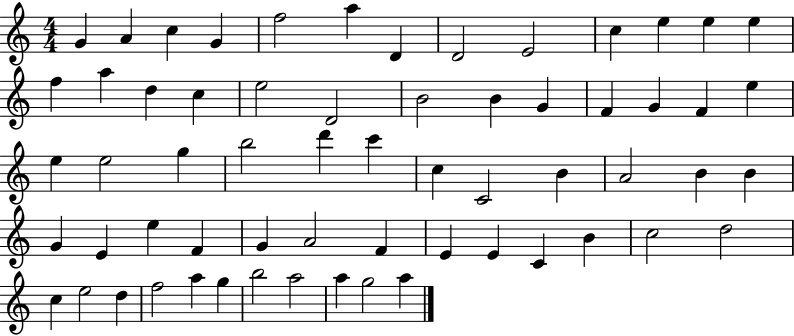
G4/q A4/q C5/q G4/q F5/h A5/q D4/q D4/h E4/h C5/q E5/q E5/q E5/q F5/q A5/q D5/q C5/q E5/h D4/h B4/h B4/q G4/q F4/q G4/q F4/q E5/q E5/q E5/h G5/q B5/h D6/q C6/q C5/q C4/h B4/q A4/h B4/q B4/q G4/q E4/q E5/q F4/q G4/q A4/h F4/q E4/q E4/q C4/q B4/q C5/h D5/h C5/q E5/h D5/q F5/h A5/q G5/q B5/h A5/h A5/q G5/h A5/q